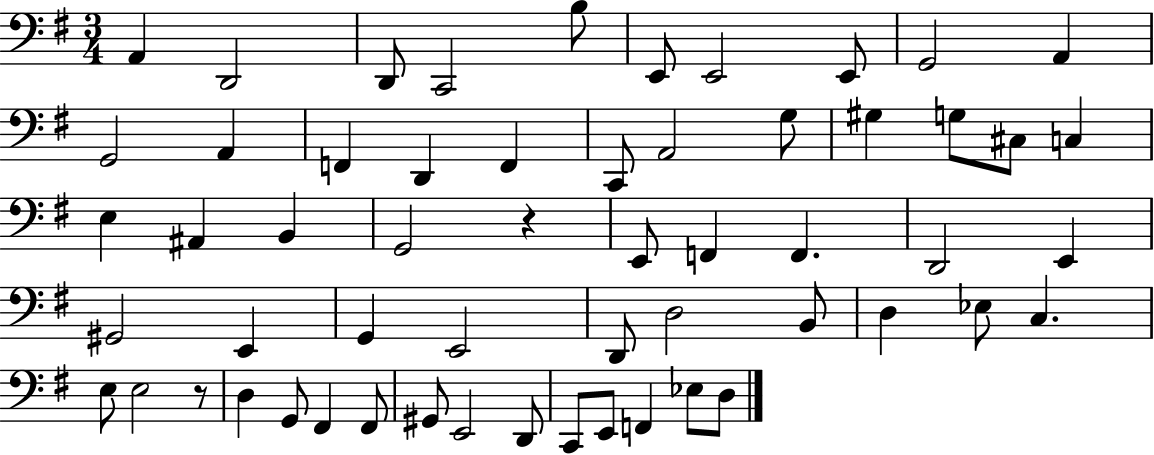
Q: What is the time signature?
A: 3/4